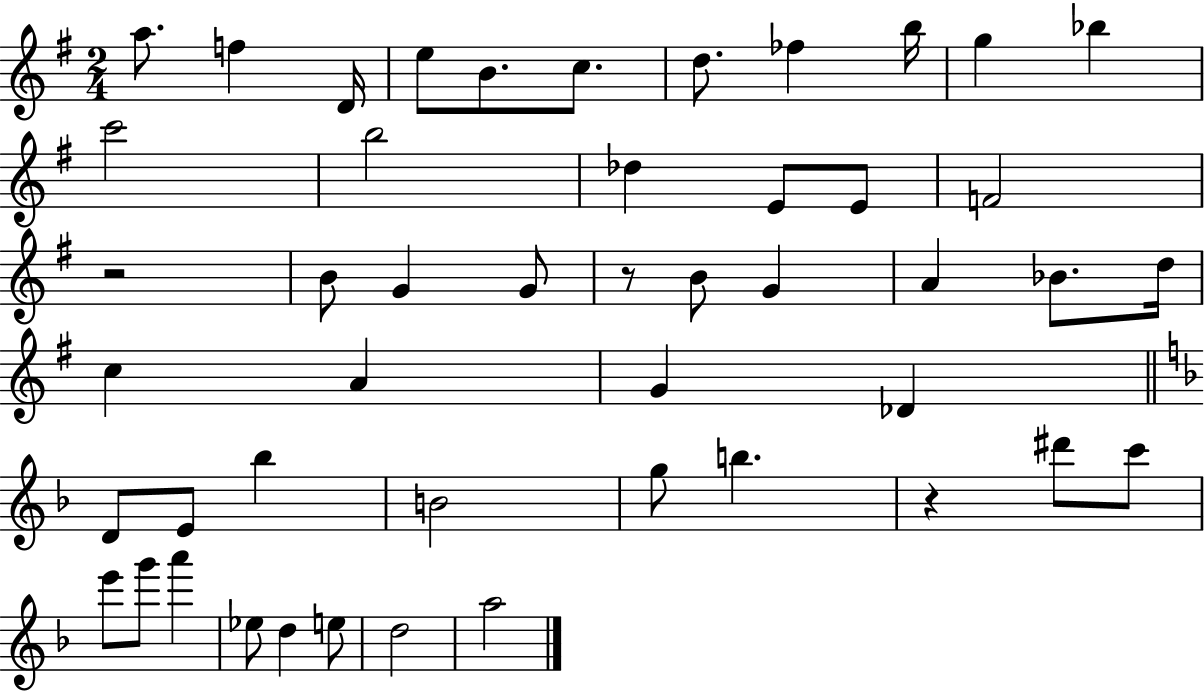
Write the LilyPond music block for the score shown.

{
  \clef treble
  \numericTimeSignature
  \time 2/4
  \key g \major
  a''8. f''4 d'16 | e''8 b'8. c''8. | d''8. fes''4 b''16 | g''4 bes''4 | \break c'''2 | b''2 | des''4 e'8 e'8 | f'2 | \break r2 | b'8 g'4 g'8 | r8 b'8 g'4 | a'4 bes'8. d''16 | \break c''4 a'4 | g'4 des'4 | \bar "||" \break \key f \major d'8 e'8 bes''4 | b'2 | g''8 b''4. | r4 dis'''8 c'''8 | \break e'''8 g'''8 a'''4 | ees''8 d''4 e''8 | d''2 | a''2 | \break \bar "|."
}